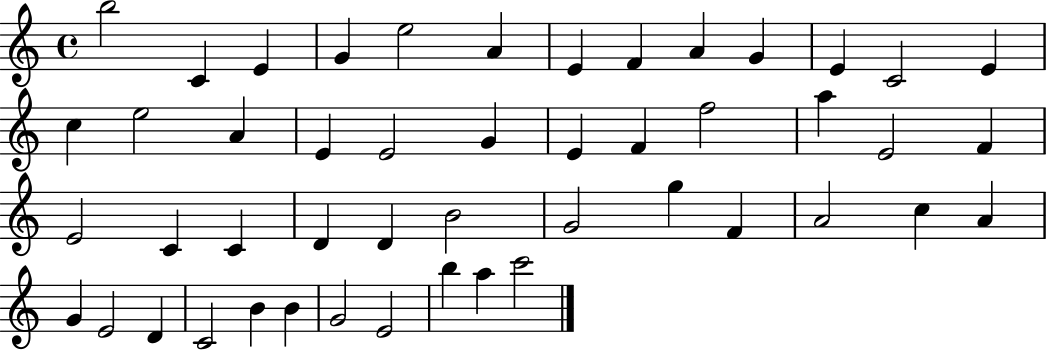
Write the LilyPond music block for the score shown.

{
  \clef treble
  \time 4/4
  \defaultTimeSignature
  \key c \major
  b''2 c'4 e'4 | g'4 e''2 a'4 | e'4 f'4 a'4 g'4 | e'4 c'2 e'4 | \break c''4 e''2 a'4 | e'4 e'2 g'4 | e'4 f'4 f''2 | a''4 e'2 f'4 | \break e'2 c'4 c'4 | d'4 d'4 b'2 | g'2 g''4 f'4 | a'2 c''4 a'4 | \break g'4 e'2 d'4 | c'2 b'4 b'4 | g'2 e'2 | b''4 a''4 c'''2 | \break \bar "|."
}